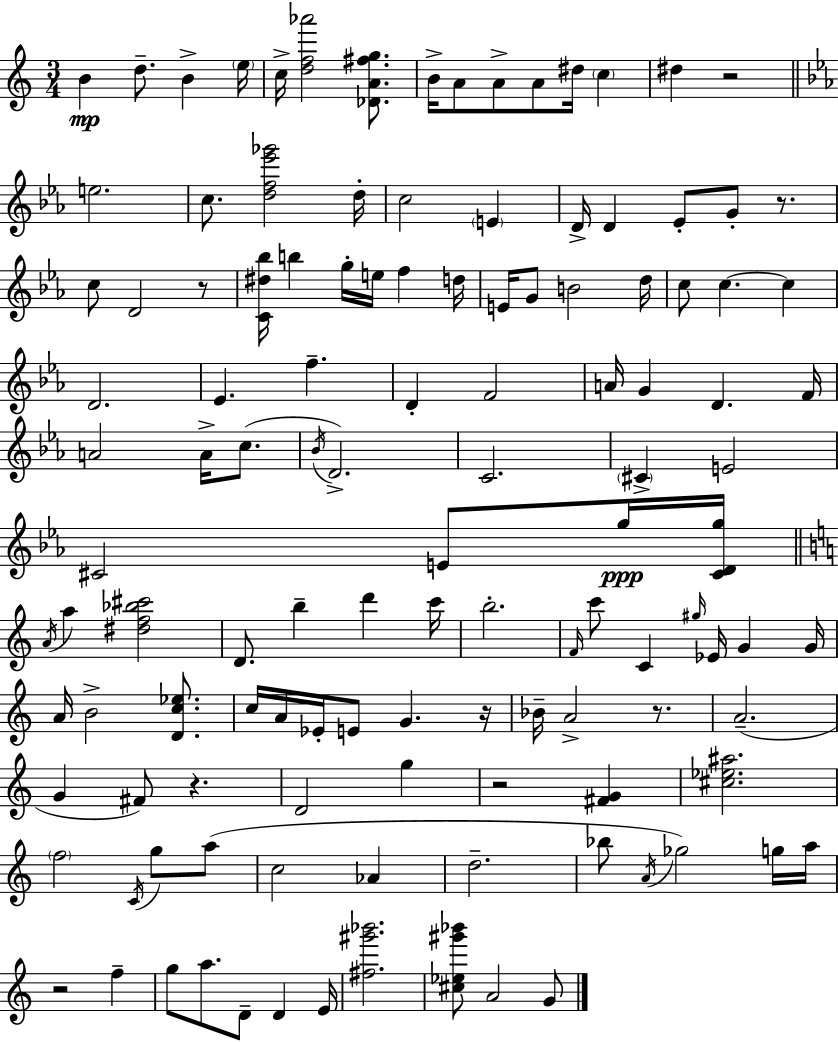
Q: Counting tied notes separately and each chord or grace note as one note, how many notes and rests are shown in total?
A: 122